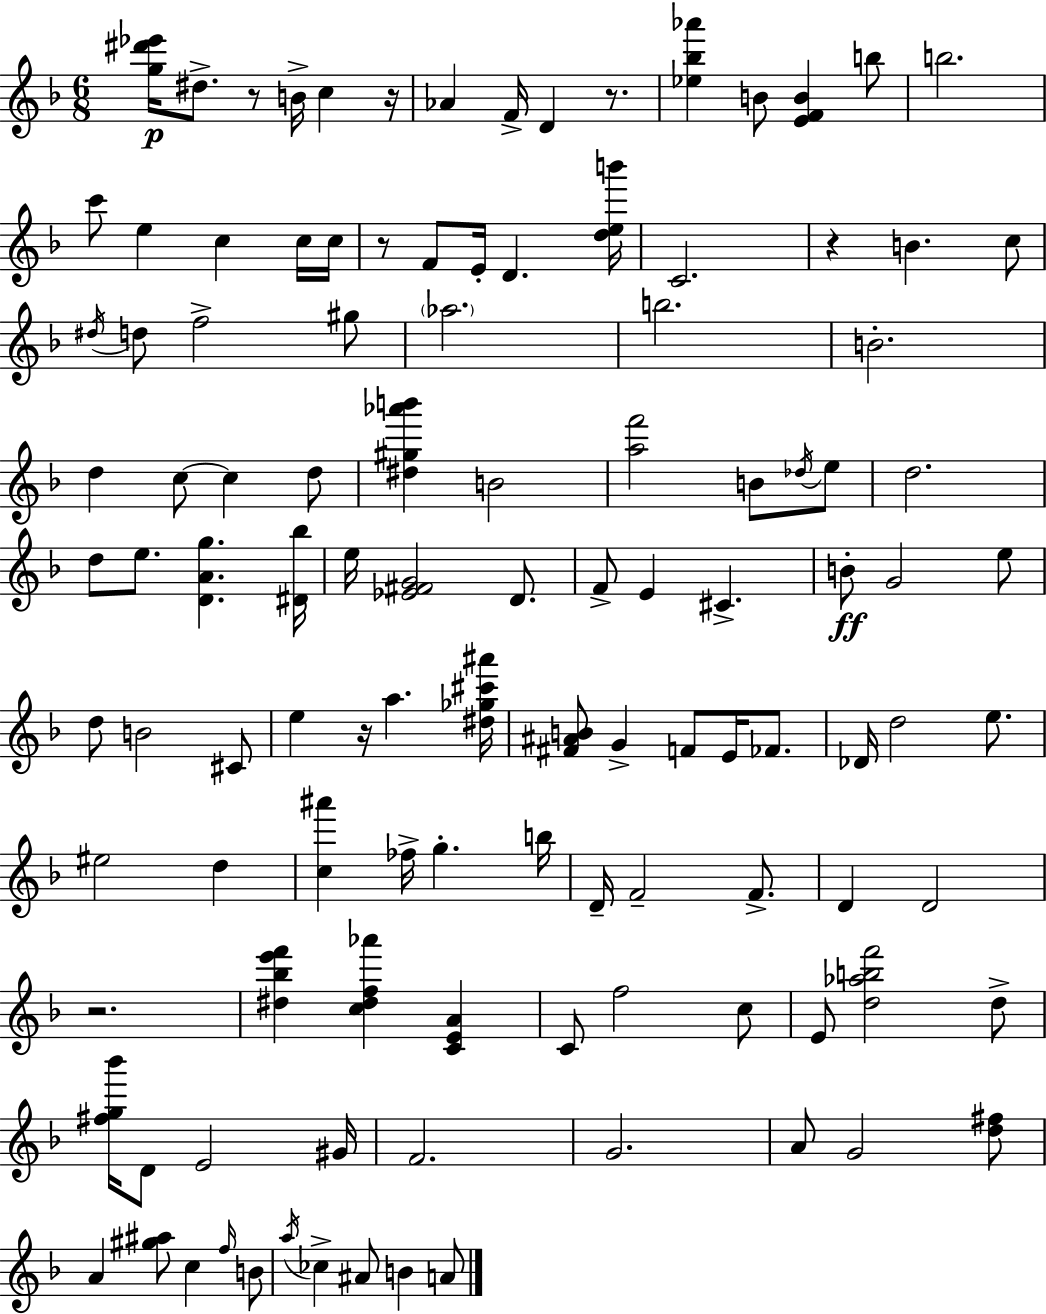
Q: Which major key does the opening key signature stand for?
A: F major